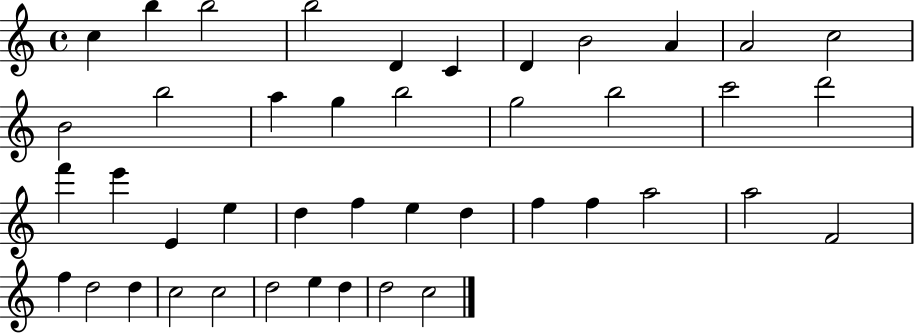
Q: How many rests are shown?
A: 0